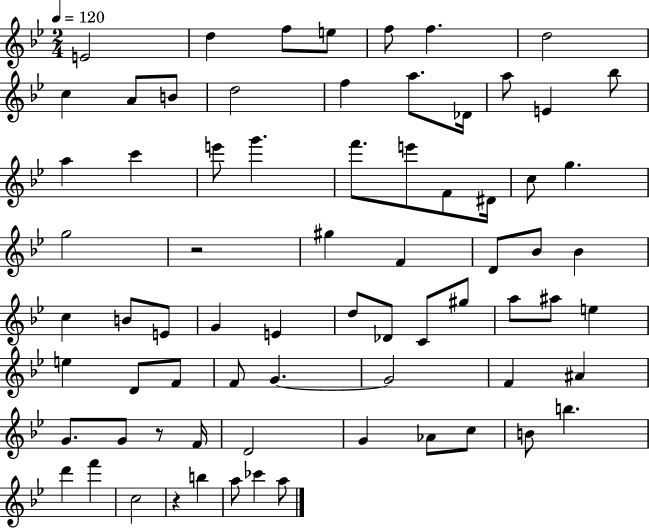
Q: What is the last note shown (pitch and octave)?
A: A5